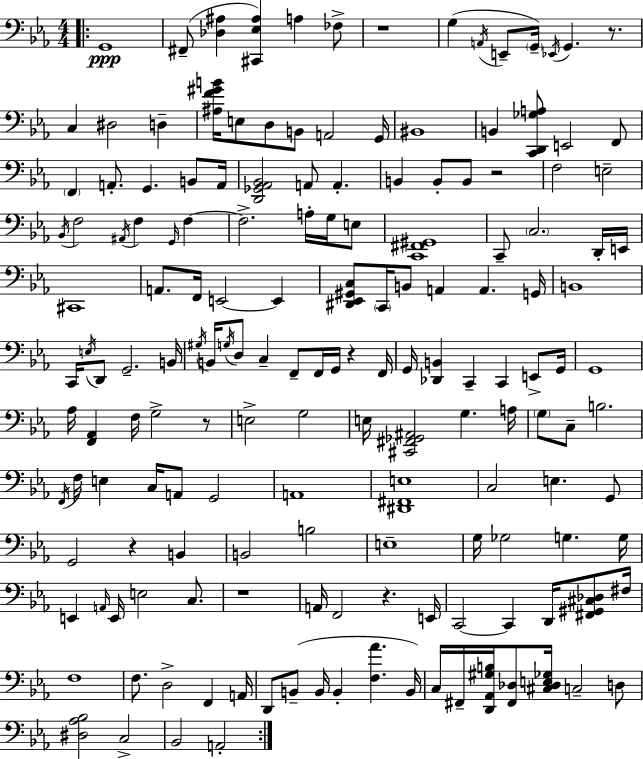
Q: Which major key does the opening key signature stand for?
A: Eb major